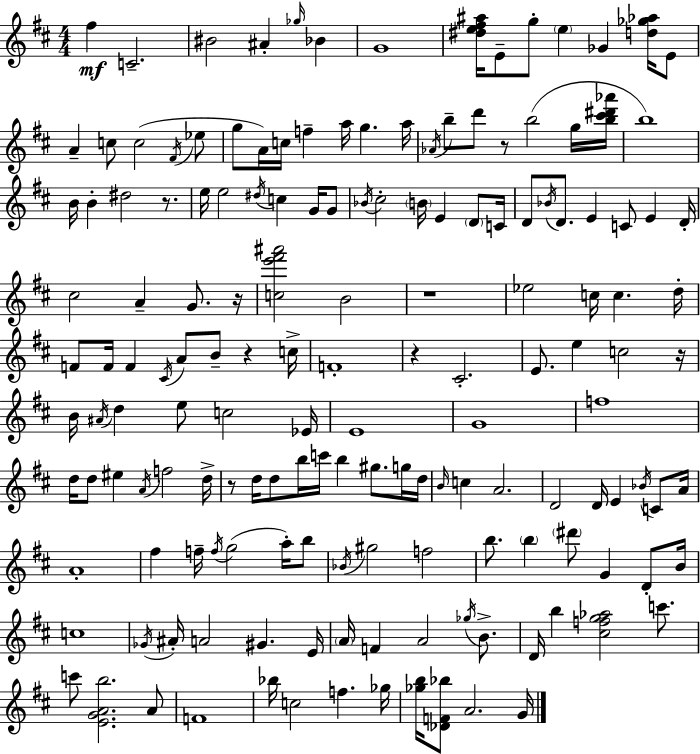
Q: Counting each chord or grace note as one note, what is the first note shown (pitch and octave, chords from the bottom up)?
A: F#5